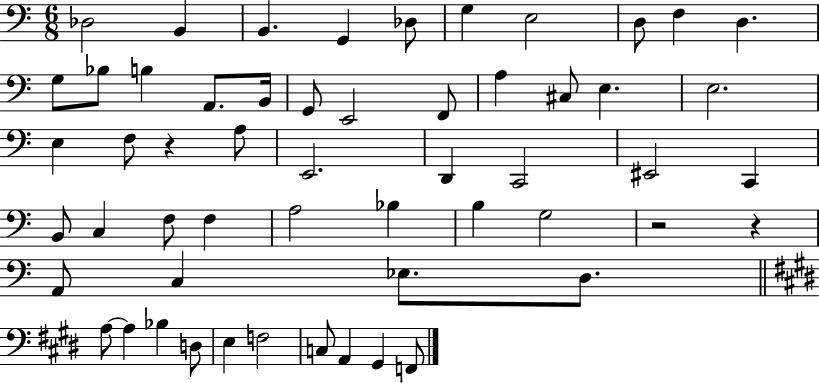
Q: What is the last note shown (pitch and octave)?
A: F2